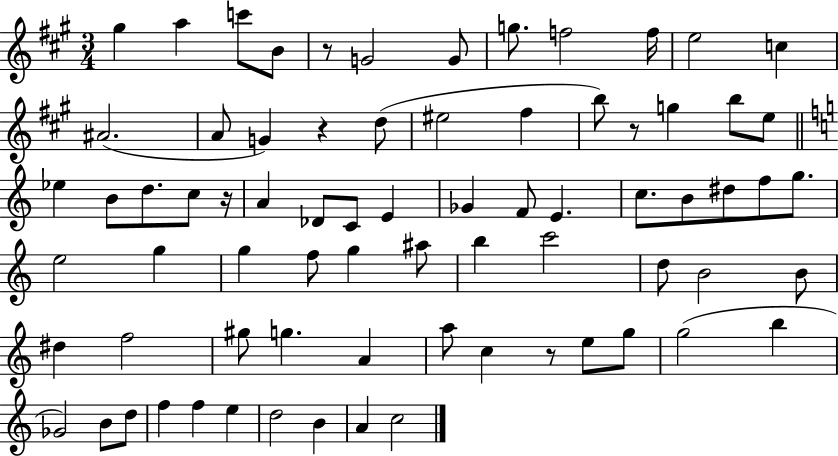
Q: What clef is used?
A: treble